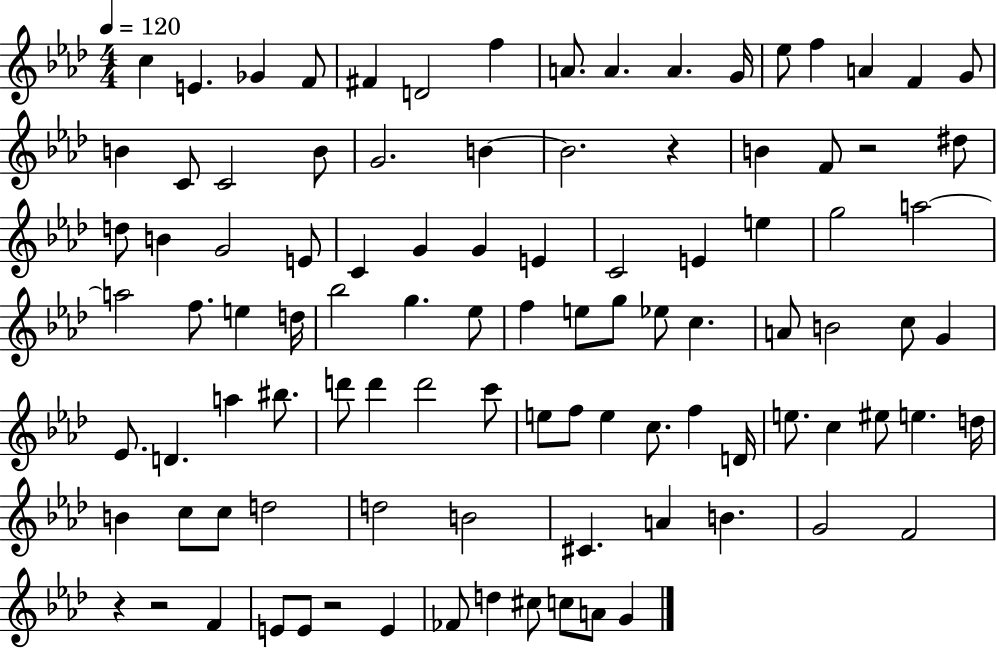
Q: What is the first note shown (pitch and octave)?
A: C5